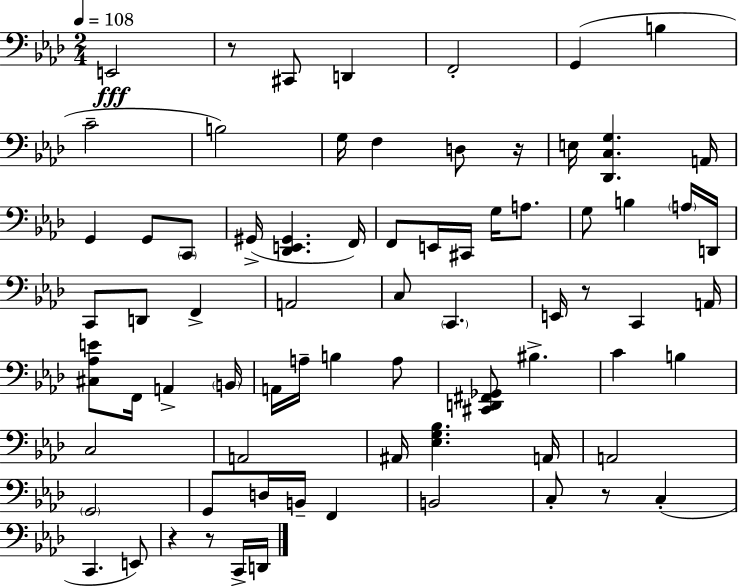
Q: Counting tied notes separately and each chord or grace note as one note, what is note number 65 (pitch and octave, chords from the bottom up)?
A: C2